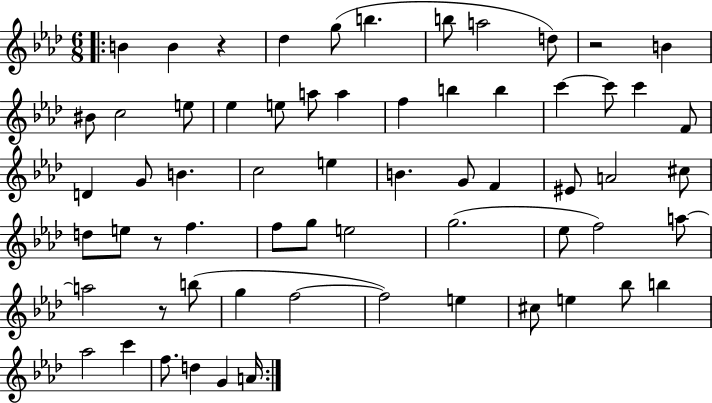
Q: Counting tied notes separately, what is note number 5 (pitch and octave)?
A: B5